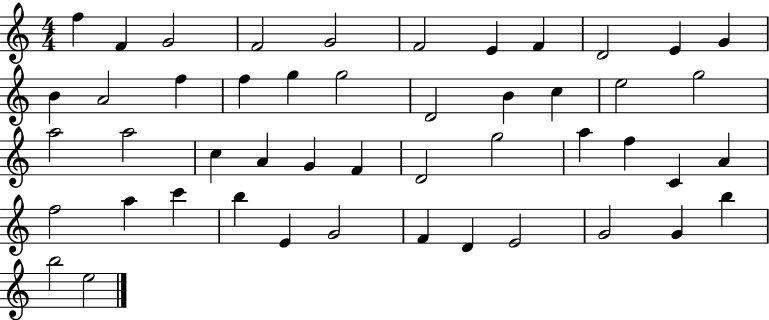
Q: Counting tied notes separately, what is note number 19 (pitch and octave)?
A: B4